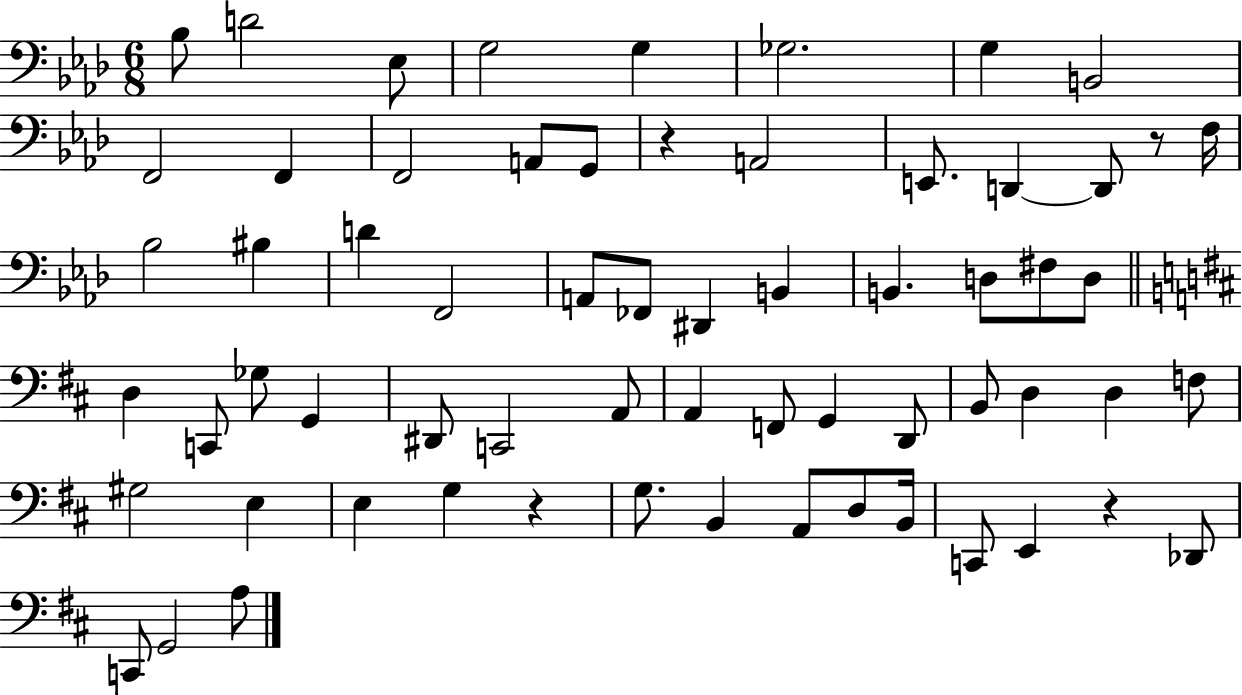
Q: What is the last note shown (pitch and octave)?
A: A3